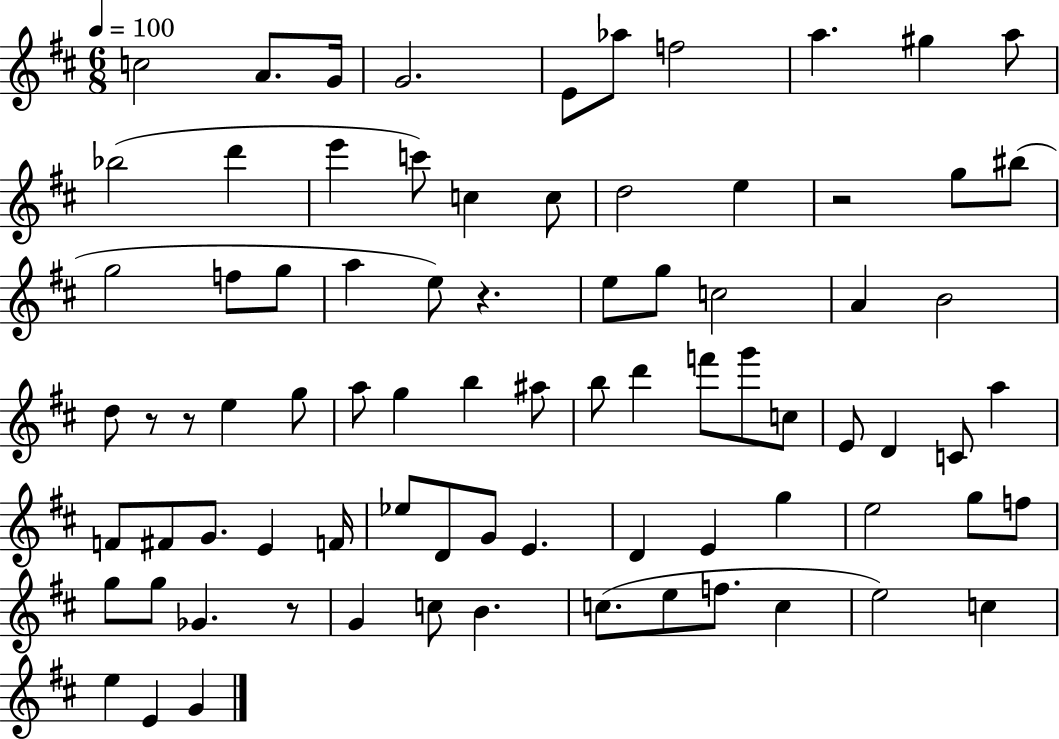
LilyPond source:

{
  \clef treble
  \numericTimeSignature
  \time 6/8
  \key d \major
  \tempo 4 = 100
  c''2 a'8. g'16 | g'2. | e'8 aes''8 f''2 | a''4. gis''4 a''8 | \break bes''2( d'''4 | e'''4 c'''8) c''4 c''8 | d''2 e''4 | r2 g''8 bis''8( | \break g''2 f''8 g''8 | a''4 e''8) r4. | e''8 g''8 c''2 | a'4 b'2 | \break d''8 r8 r8 e''4 g''8 | a''8 g''4 b''4 ais''8 | b''8 d'''4 f'''8 g'''8 c''8 | e'8 d'4 c'8 a''4 | \break f'8 fis'8 g'8. e'4 f'16 | ees''8 d'8 g'8 e'4. | d'4 e'4 g''4 | e''2 g''8 f''8 | \break g''8 g''8 ges'4. r8 | g'4 c''8 b'4. | c''8.( e''8 f''8. c''4 | e''2) c''4 | \break e''4 e'4 g'4 | \bar "|."
}